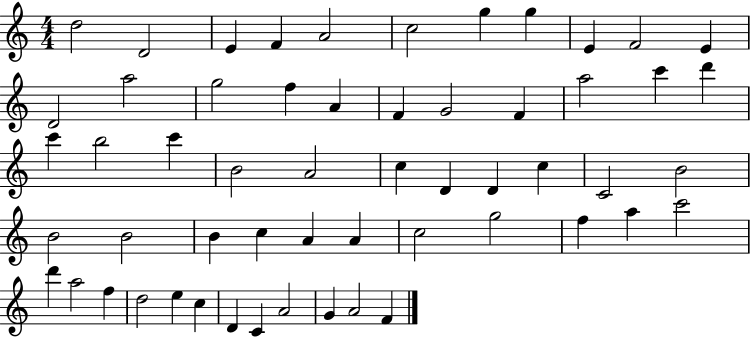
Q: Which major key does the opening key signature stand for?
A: C major